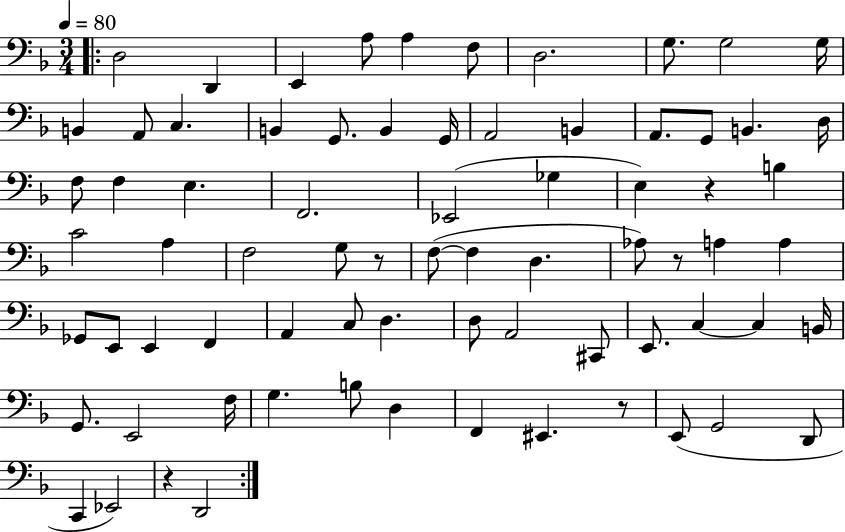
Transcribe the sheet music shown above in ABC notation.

X:1
T:
M:3/4
L:1/8
Q:1/4=80
K:F clef=bass
|: D,4 D,,2 | E,,2 A, A,2 F, | D,6 | G,3/2 G,4 G,/2 |
=B,,2 A,, C,3 | =B,,2 G,,3/2 =B,,2 G,,/2 | A,,4 =B,,2 | A,,3/2 G,, =B,,3 D,/2 |
F, F,2 E,3 | F,,6 | (_E,,4 _G,2 | E,2) z2 =B,2 |
C4 A,2 | F,4 G, z | (F,- F,2 D,3 | _A,) z =A,2 =A,2 |
_G,, E,, E,,2 F,,2 | A,,2 C, D,3 | D, A,,4 ^C,, | E,,3/2 C,2- C,2 =B,,/2 |
G,,3/2 E,,4 F,/2 | G,3 =B, D,2 | F,,2 ^E,,3 z | (E,, G,,4 D,, |
C,,2 _E,,4) | z2 D,,4 :|